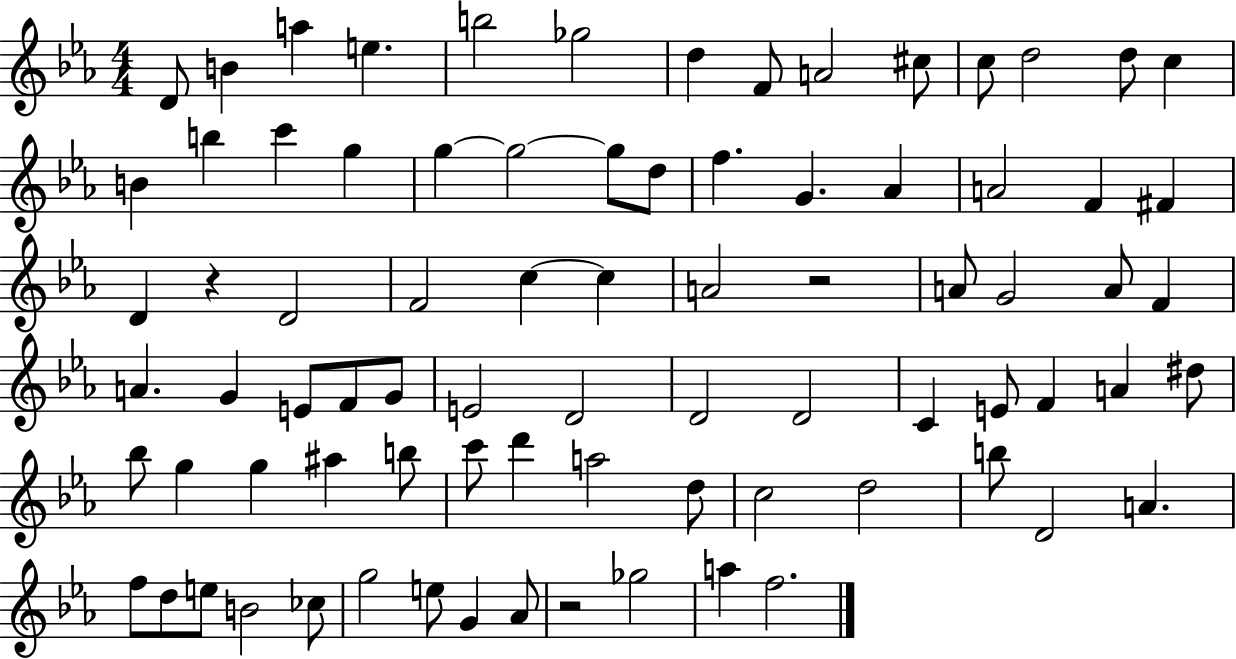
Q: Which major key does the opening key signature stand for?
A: Eb major